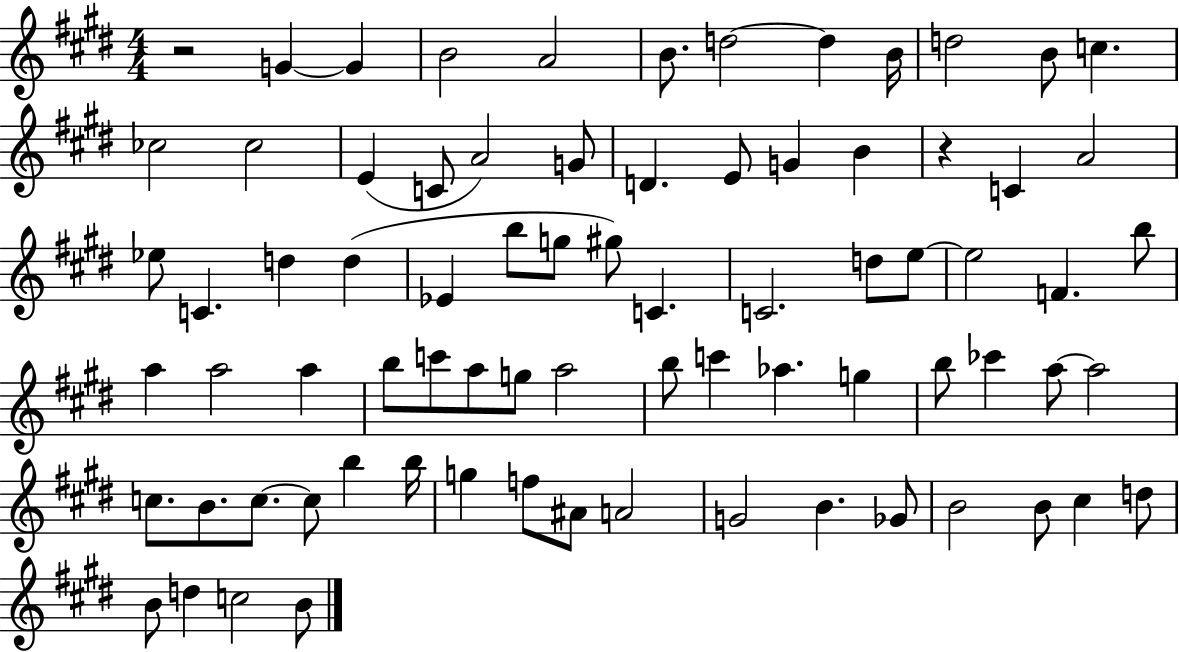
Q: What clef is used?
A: treble